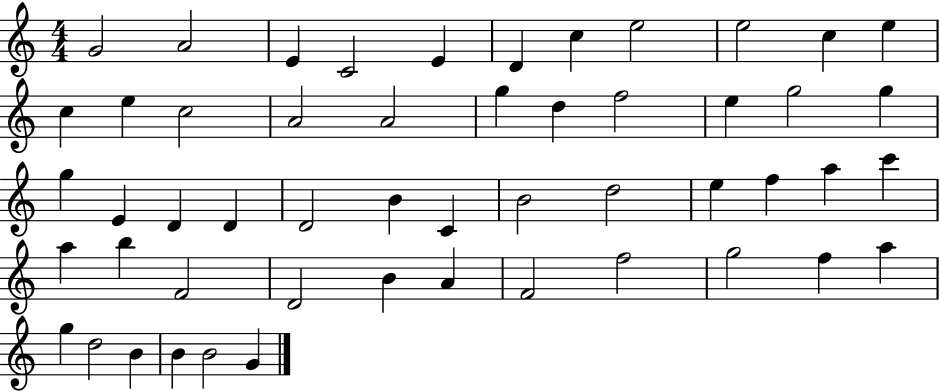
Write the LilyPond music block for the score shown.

{
  \clef treble
  \numericTimeSignature
  \time 4/4
  \key c \major
  g'2 a'2 | e'4 c'2 e'4 | d'4 c''4 e''2 | e''2 c''4 e''4 | \break c''4 e''4 c''2 | a'2 a'2 | g''4 d''4 f''2 | e''4 g''2 g''4 | \break g''4 e'4 d'4 d'4 | d'2 b'4 c'4 | b'2 d''2 | e''4 f''4 a''4 c'''4 | \break a''4 b''4 f'2 | d'2 b'4 a'4 | f'2 f''2 | g''2 f''4 a''4 | \break g''4 d''2 b'4 | b'4 b'2 g'4 | \bar "|."
}